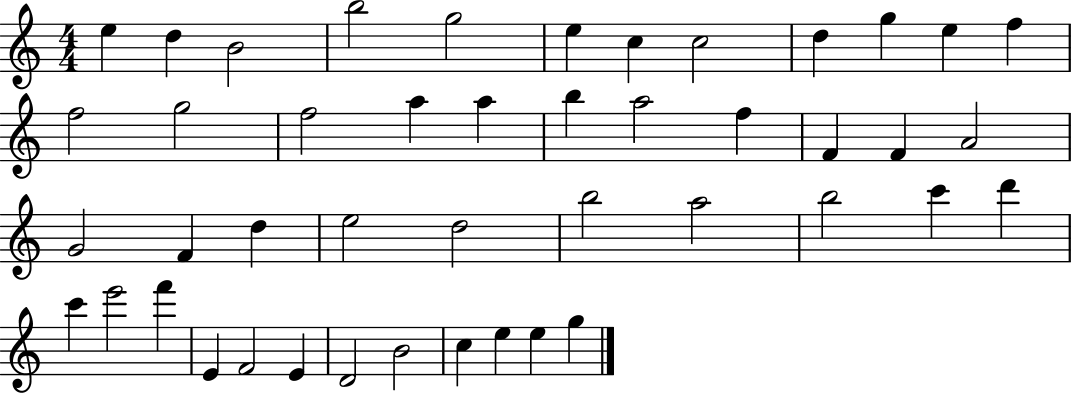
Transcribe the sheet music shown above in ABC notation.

X:1
T:
M:4/4
L:1/8
K:C
e2 d2 B4 | b4 g4 | e2 c2 c4 | d2 g2 e2 f2 |
f4 g4 | f4 a2 a2 | b2 a4 f2 | F2 F2 A4 |
G4 F2 d2 | e4 d4 | b4 a4 | b4 c'2 d'2 |
c'2 e'4 f'2 | E2 F4 E2 | D4 B4 | c2 e2 e2 g2 |]